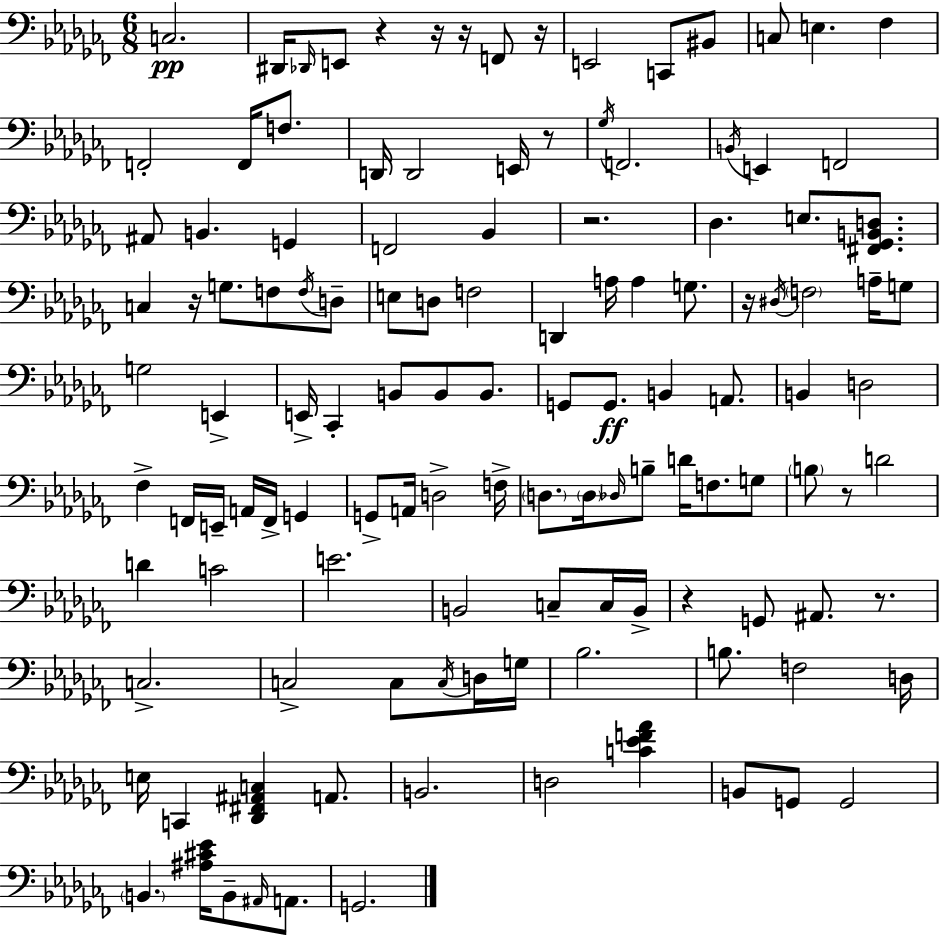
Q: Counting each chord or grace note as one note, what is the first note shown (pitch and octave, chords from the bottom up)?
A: C3